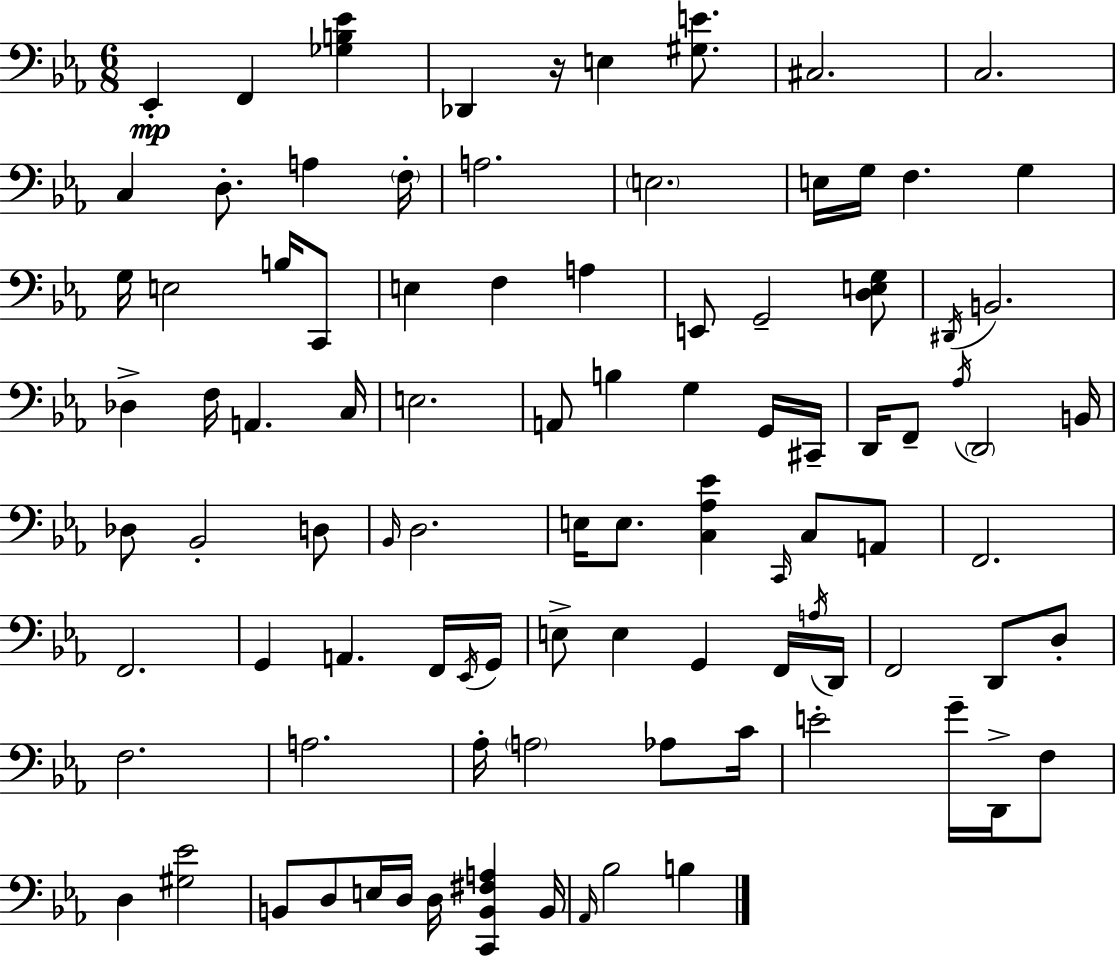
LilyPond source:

{
  \clef bass
  \numericTimeSignature
  \time 6/8
  \key c \minor
  ees,4-.\mp f,4 <ges b ees'>4 | des,4 r16 e4 <gis e'>8. | cis2. | c2. | \break c4 d8.-. a4 \parenthesize f16-. | a2. | \parenthesize e2. | e16 g16 f4. g4 | \break g16 e2 b16 c,8 | e4 f4 a4 | e,8 g,2-- <d e g>8 | \acciaccatura { dis,16 } b,2. | \break des4-> f16 a,4. c16 | e2. | a,8 b4 g4 g,16 cis,16-- | d,16 f,8-- \acciaccatura { aes16 } \parenthesize d,2 b,16 | \break des8 bes,2-. d8 | \grace { bes,16 } d2. | e16 e8. <c aes ees'>4 \grace { c,16 } c8 a,8 | f,2. | \break f,2. | g,4 a,4. f,16 \acciaccatura { ees,16 } g,16 | e8-> e4 g,4 f,16 \acciaccatura { a16 } d,16 | f,2 d,8 d8-. | \break f2. | a2. | aes16-. \parenthesize a2 aes8 c'16 | e'2-. g'16-- d,16-> f8 | \break d4 <gis ees'>2 | b,8 d8 e16 d16 d16 <c, b, fis a>4 b,16 | \grace { aes,16 } bes2 b4 | \bar "|."
}